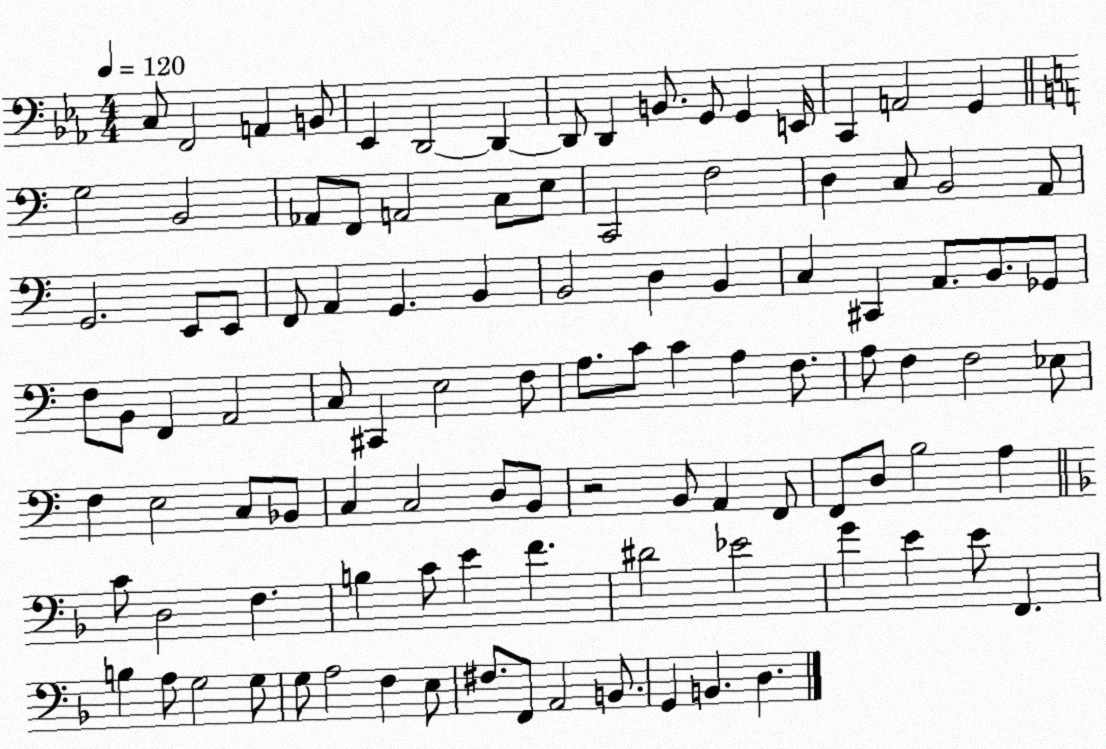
X:1
T:
M:4/4
L:1/8
Q:1/4=120
K:Eb clef=bass
C, F,,4 =A,,2 =B,, | E,,2 D,,4- D,,2- | D,, D,,2 =B,,3/2 G,, G,,2 =E,,/2 | C,,2 =A,,4 G,,2 ||
K:Am clef=bass
G,4 B,,4 | _A,, F,, =A,,4 C, E, | C,,4 F,4 | D,2 C, B,,4 A,, |
G,,6 E,, E,, | F,, A,,2 G,,3 B,,2 | B,,4 D,2 B,,2 | C,2 ^C,,2 A,,3/2 B,,3/2 _G,, |
F, B,, F,,2 A,,4 | C, ^C,,2 E,4 F, | A,3/2 C C2 A,2 F,3/2 | A, F,2 F,4 _E, |
F,2 E,4 C, _B,, | C,2 C,4 D, B,, | z4 B,, A,,2 F,, | F,, D, B,4 A,2 ||
K:F clef=bass
C D,4 F,3 | =B,2 C E2 F3 | ^D4 _E4 | G2 E2 E F,,3 |
=B,2 A, G,4 G, | G, A,4 F,2 E, | ^F,3/2 =F,, A,,4 =B,,3/2 | G,,2 =B,,3 D,3 |]